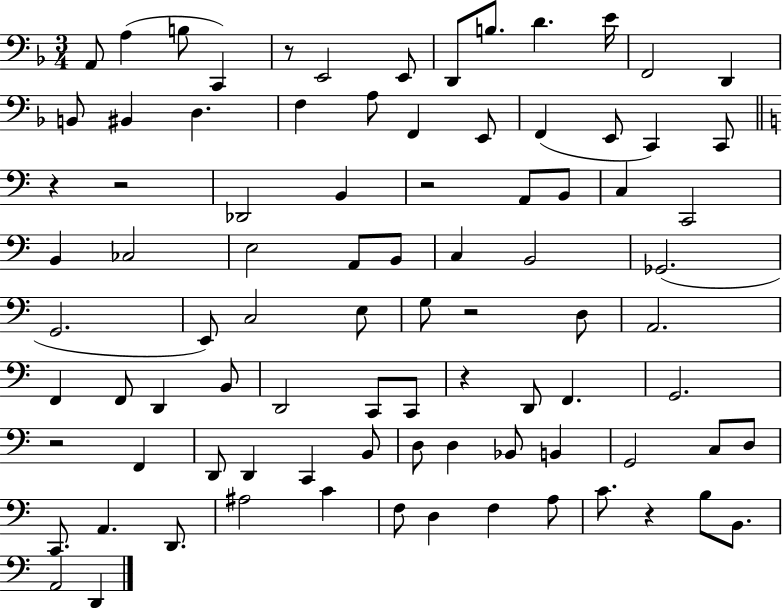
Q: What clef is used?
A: bass